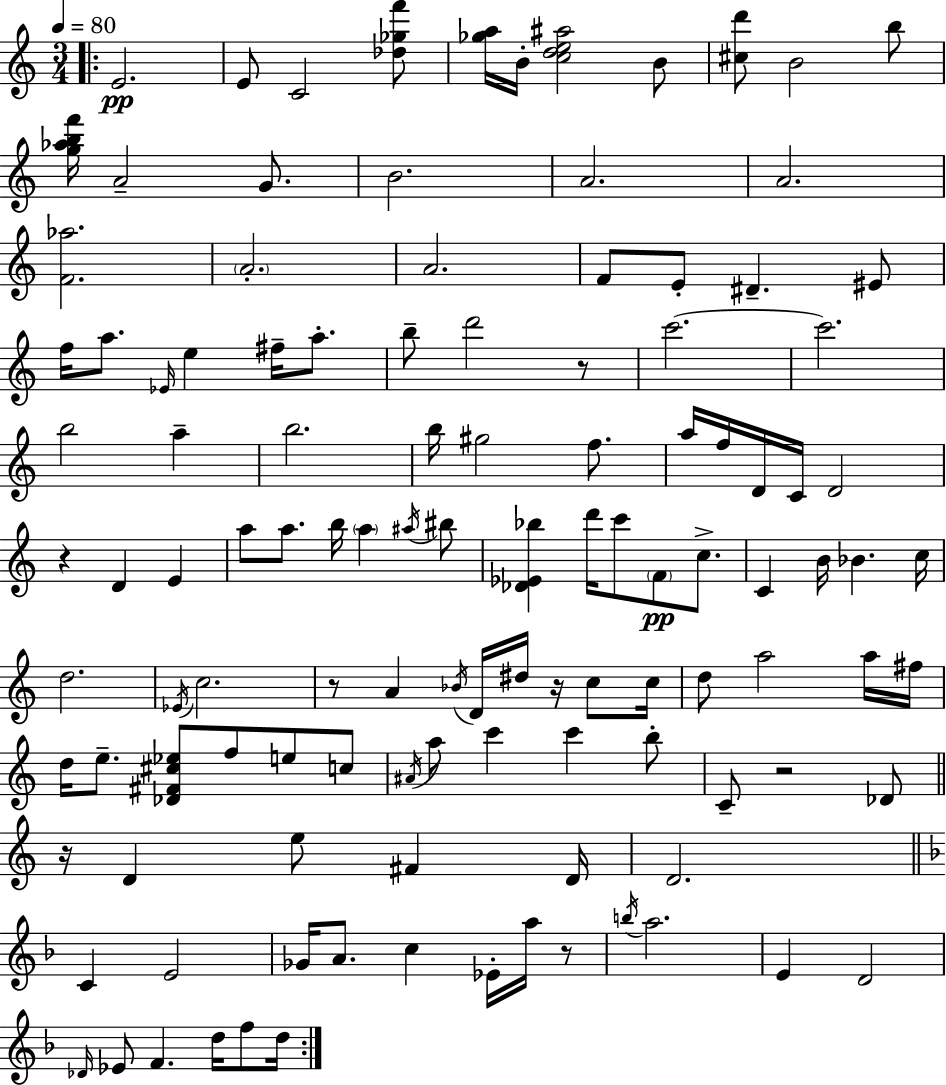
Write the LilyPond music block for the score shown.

{
  \clef treble
  \numericTimeSignature
  \time 3/4
  \key c \major
  \tempo 4 = 80
  \repeat volta 2 { \bar ".|:" e'2.\pp | e'8 c'2 <des'' ges'' f'''>8 | <ges'' a''>16 b'16-. <c'' d'' e'' ais''>2 b'8 | <cis'' d'''>8 b'2 b''8 | \break <g'' aes'' b'' f'''>16 a'2-- g'8. | b'2. | a'2. | a'2. | \break <f' aes''>2. | \parenthesize a'2.-. | a'2. | f'8 e'8-. dis'4.-- eis'8 | \break f''16 a''8. \grace { ees'16 } e''4 fis''16-- a''8.-. | b''8-- d'''2 r8 | c'''2.~ | c'''2. | \break b''2 a''4-- | b''2. | b''16 gis''2 f''8. | a''16 f''16 d'16 c'16 d'2 | \break r4 d'4 e'4 | a''8 a''8. b''16 \parenthesize a''4 \acciaccatura { ais''16 } bis''8 | <des' ees' bes''>4 d'''16 c'''8 \parenthesize f'8\pp c''8.-> | c'4 b'16 bes'4. c''16 | \break d''2. | \acciaccatura { ees'16 } c''2. | r8 a'4 \acciaccatura { bes'16 } d'16 dis''16 r16 c''8 c''16 | d''8 a''2 a''16 fis''16 | \break d''16 e''8.-- <des' fis' cis'' ees''>8 f''8 e''8 c''8 | \acciaccatura { ais'16 } a''8 c'''4 c'''4 b''8-. | c'8-- r2 des'8 | \bar "||" \break \key c \major r16 d'4 e''8 fis'4 d'16 | d'2. | \bar "||" \break \key d \minor c'4 e'2 | ges'16 a'8. c''4 ees'16-. a''16 r8 | \acciaccatura { b''16 } a''2. | e'4 d'2 | \break \grace { des'16 } ees'8 f'4. d''16 f''8 d''16 | }
}